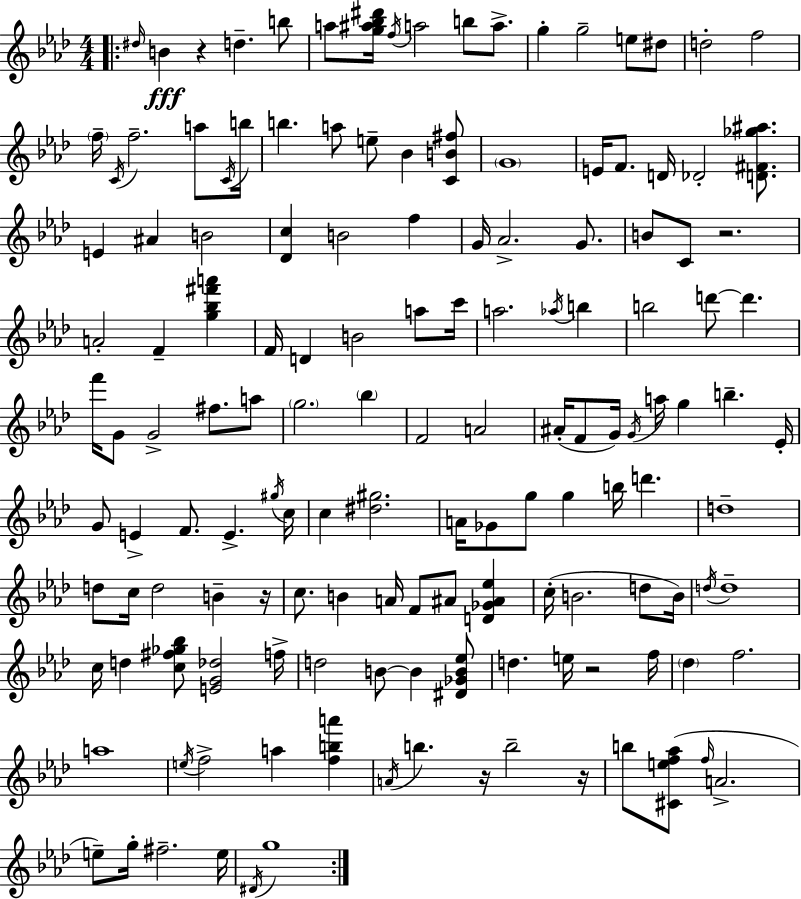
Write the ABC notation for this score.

X:1
T:
M:4/4
L:1/8
K:Fm
|: {^d/2} !fff!=B2 z2 !tenuto!=d3 =b | =a [g^ab^d']/2 {/f/2} =a4 =b !accent!=a3/2 | .g2 !tenuto!g4 =e ^d | .=d4 f4 |
!tenuto!f/2 {/C/2} !tenuto!f6 =a {/C/2} =b/2 | =b3 =a !tenuto!=e _B2 [C=B^f] | G8 | =E/2 F3/2 =D/2 ._D4 [=D^F_g^a]3/2 |
=E2 ^A2 =B4 | [Dc]2 =B4 f2 | G/2 !accent!A6 G3/2 | =B C z6 |
.=A4 !tenuto!F2 [gb^f'=a']2 | F/2 =D2 =B4 =a c'/2 | =a6 {/_a/2} =b2 | =b4 =d'- =d'3 |
f'/2 G !accent!G4 ^f3/2 =a | g6 b2 | F4 =A4 | (.^A/2 F G/2) {/G/2} =a/2 g2 !tenuto!=b3 .E/2 |
G !accent!=E2 F3/2 !accent!=E3 {/^g/2} c/2 | c2 [^d^g]6 | =A/2 _G =g =g2 =b/2 =d'3 | !tenuto!=d8 |
=d c/2 =d4 !tenuto!=B2 z/2 | c3/2 =B2 =A/2 F ^A [=D_G^Ae]2 | (.c/2 =B6 =d =B/2) | {/=d/2} !tenuto!=d8 |
c/2 =d2 [c^f_gb] [=E=G_d]4 !accent!=f/2 | =d4 =B- =B2 [^D_G=Be] | =d3 =e/2 z4 f/2 | d2 f6 |
=a8 | {/=e/2} !accent!f4 =a2 [f=b=a']2 | {/=A/2} =b3 z/2 !tenuto!=b4 z/2 | =b ([^C=efa] {f/2} !accent!=A6 |
!tenuto!=e) .g/2 !tenuto!^f6 =e/2 | {/^D/2} g8 :|